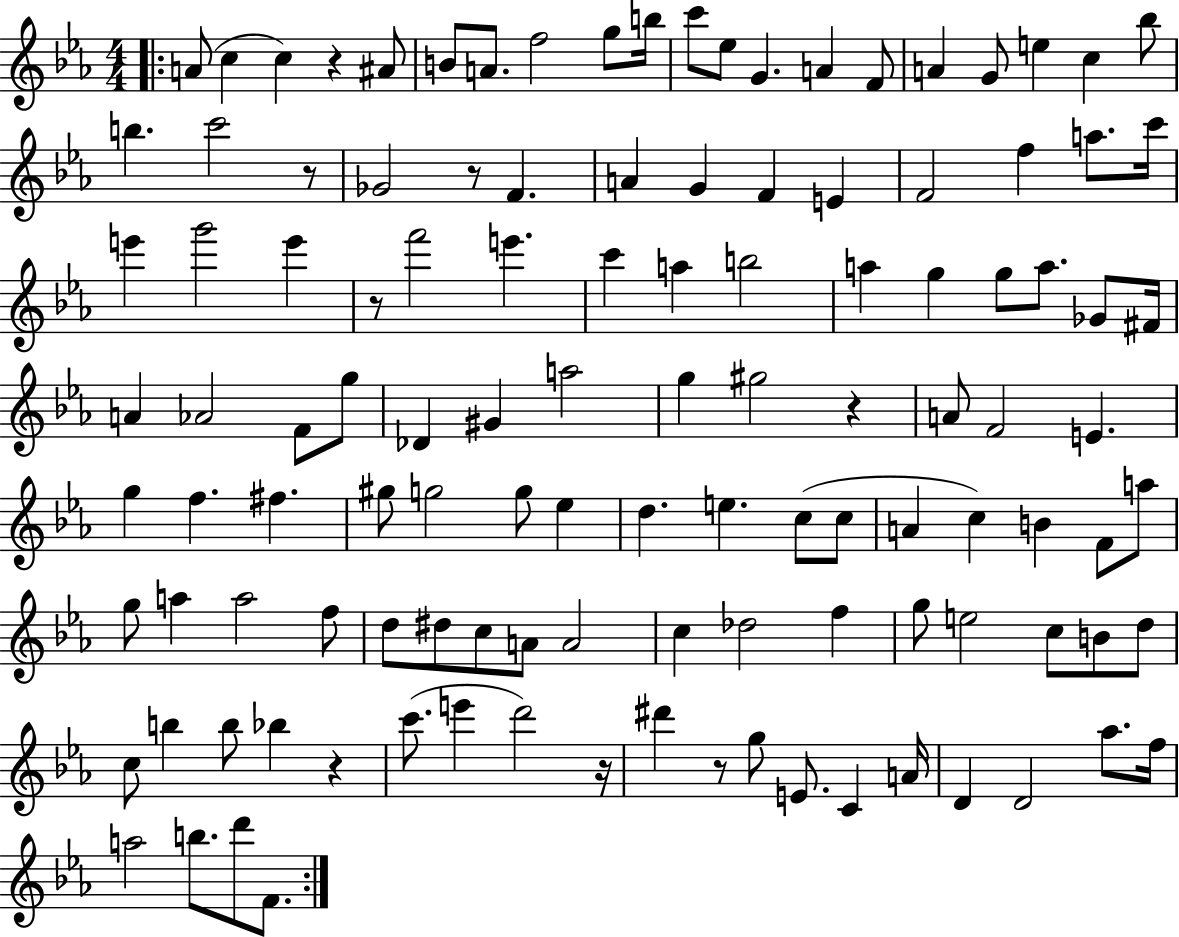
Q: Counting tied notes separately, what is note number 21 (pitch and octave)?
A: C6